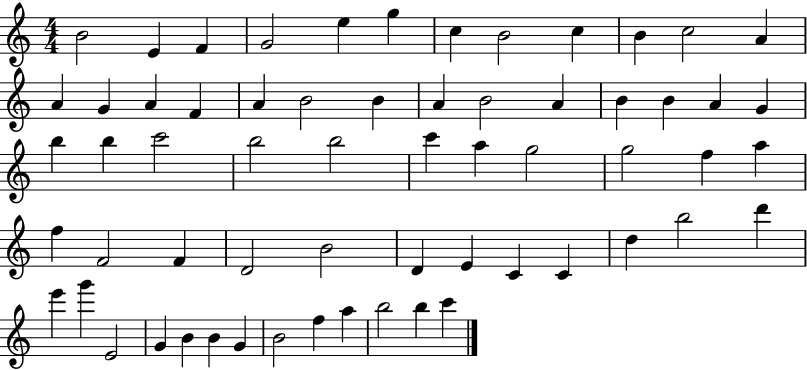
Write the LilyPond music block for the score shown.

{
  \clef treble
  \numericTimeSignature
  \time 4/4
  \key c \major
  b'2 e'4 f'4 | g'2 e''4 g''4 | c''4 b'2 c''4 | b'4 c''2 a'4 | \break a'4 g'4 a'4 f'4 | a'4 b'2 b'4 | a'4 b'2 a'4 | b'4 b'4 a'4 g'4 | \break b''4 b''4 c'''2 | b''2 b''2 | c'''4 a''4 g''2 | g''2 f''4 a''4 | \break f''4 f'2 f'4 | d'2 b'2 | d'4 e'4 c'4 c'4 | d''4 b''2 d'''4 | \break e'''4 g'''4 e'2 | g'4 b'4 b'4 g'4 | b'2 f''4 a''4 | b''2 b''4 c'''4 | \break \bar "|."
}